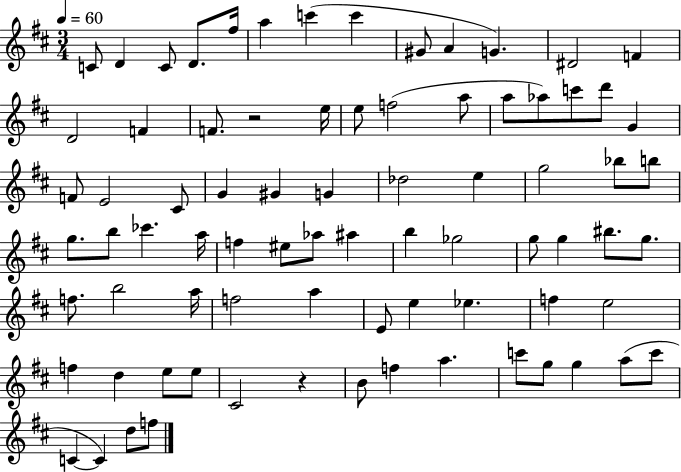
{
  \clef treble
  \numericTimeSignature
  \time 3/4
  \key d \major
  \tempo 4 = 60
  c'8 d'4 c'8 d'8. fis''16 | a''4 c'''4( c'''4 | gis'8 a'4 g'4.) | dis'2 f'4 | \break d'2 f'4 | f'8. r2 e''16 | e''8 f''2( a''8 | a''8 aes''8) c'''8 d'''8 g'4 | \break f'8 e'2 cis'8 | g'4 gis'4 g'4 | des''2 e''4 | g''2 bes''8 b''8 | \break g''8. b''8 ces'''4. a''16 | f''4 eis''8 aes''8 ais''4 | b''4 ges''2 | g''8 g''4 bis''8. g''8. | \break f''8. b''2 a''16 | f''2 a''4 | e'8 e''4 ees''4. | f''4 e''2 | \break f''4 d''4 e''8 e''8 | cis'2 r4 | b'8 f''4 a''4. | c'''8 g''8 g''4 a''8( c'''8 | \break c'4~ c'4) d''8 f''8 | \bar "|."
}